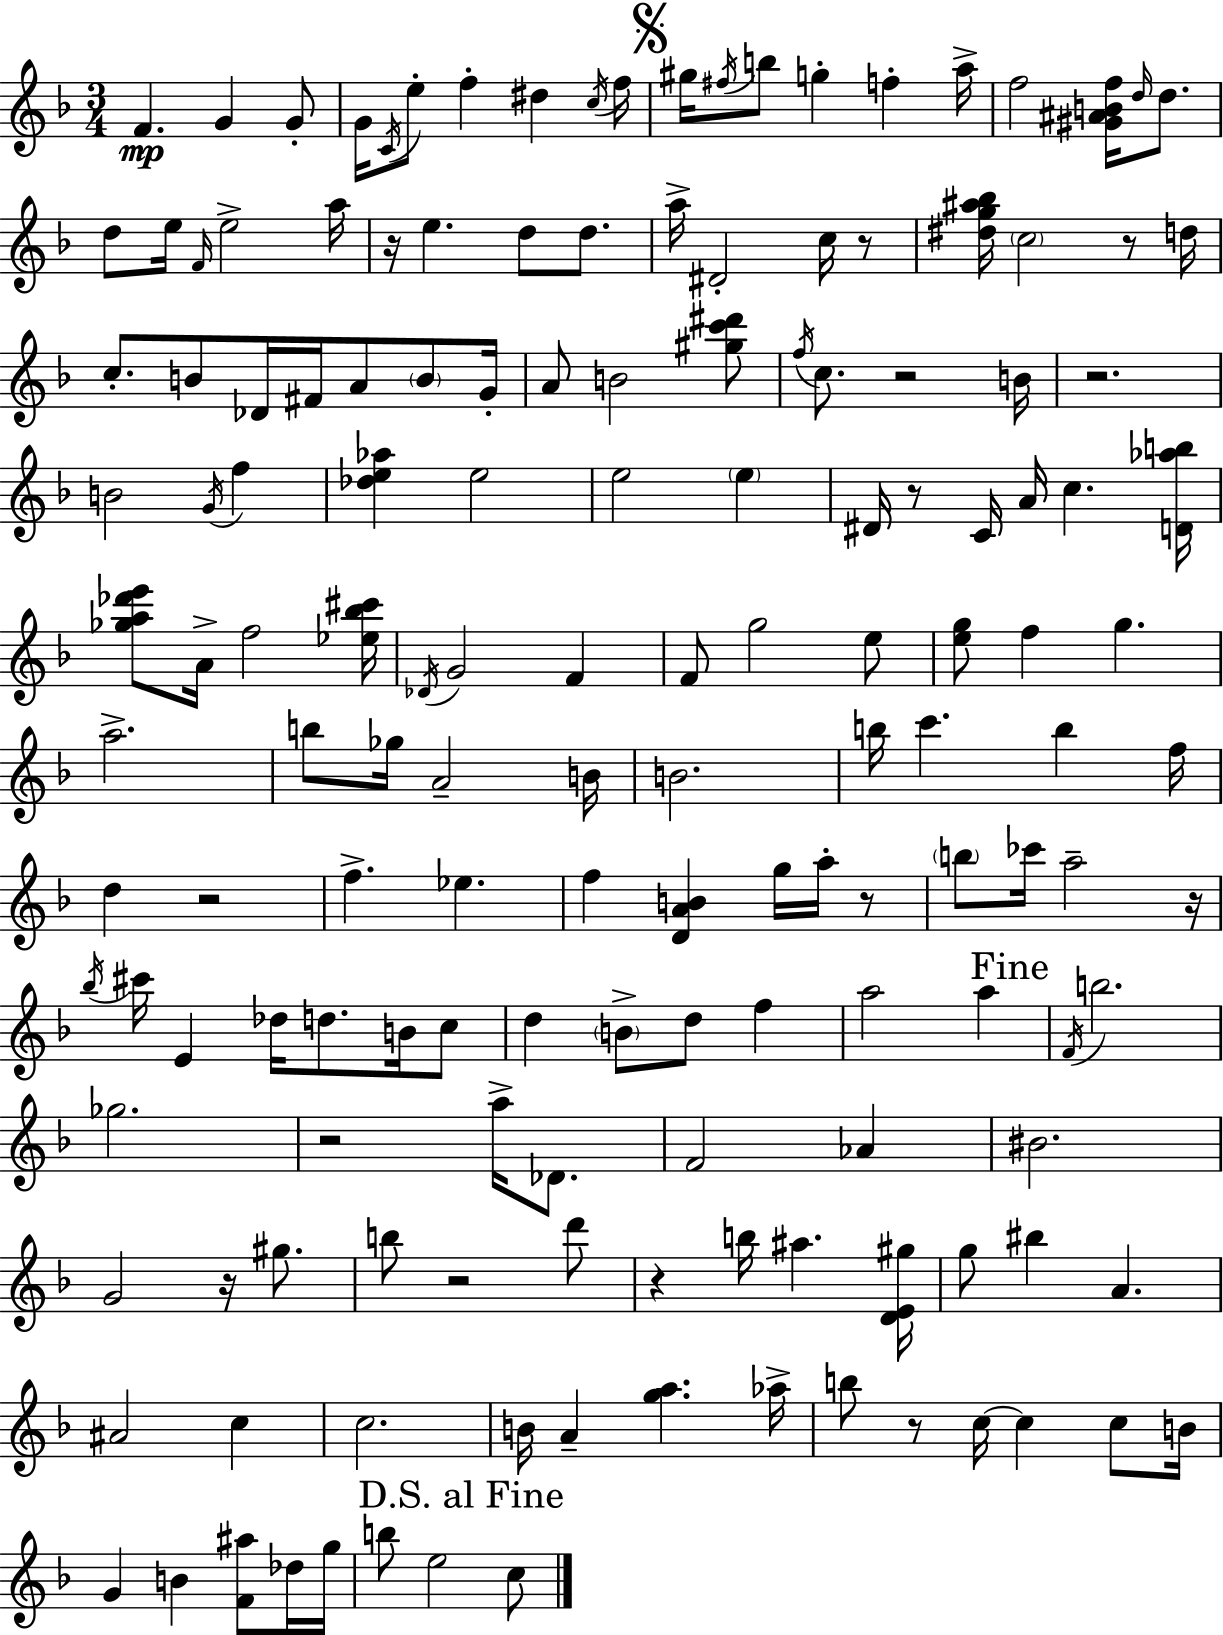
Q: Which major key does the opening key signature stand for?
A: F major